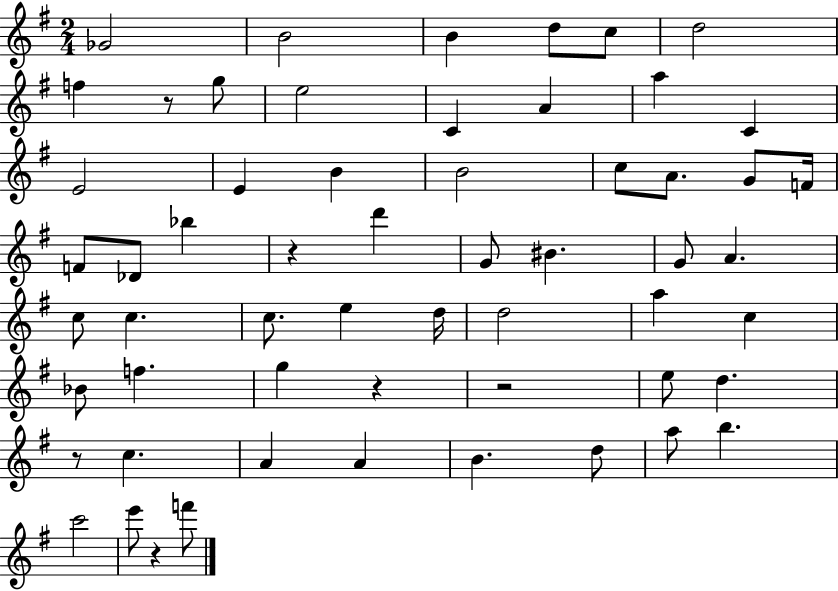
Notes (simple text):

Gb4/h B4/h B4/q D5/e C5/e D5/h F5/q R/e G5/e E5/h C4/q A4/q A5/q C4/q E4/h E4/q B4/q B4/h C5/e A4/e. G4/e F4/s F4/e Db4/e Bb5/q R/q D6/q G4/e B#4/q. G4/e A4/q. C5/e C5/q. C5/e. E5/q D5/s D5/h A5/q C5/q Bb4/e F5/q. G5/q R/q R/h E5/e D5/q. R/e C5/q. A4/q A4/q B4/q. D5/e A5/e B5/q. C6/h E6/e R/q F6/e